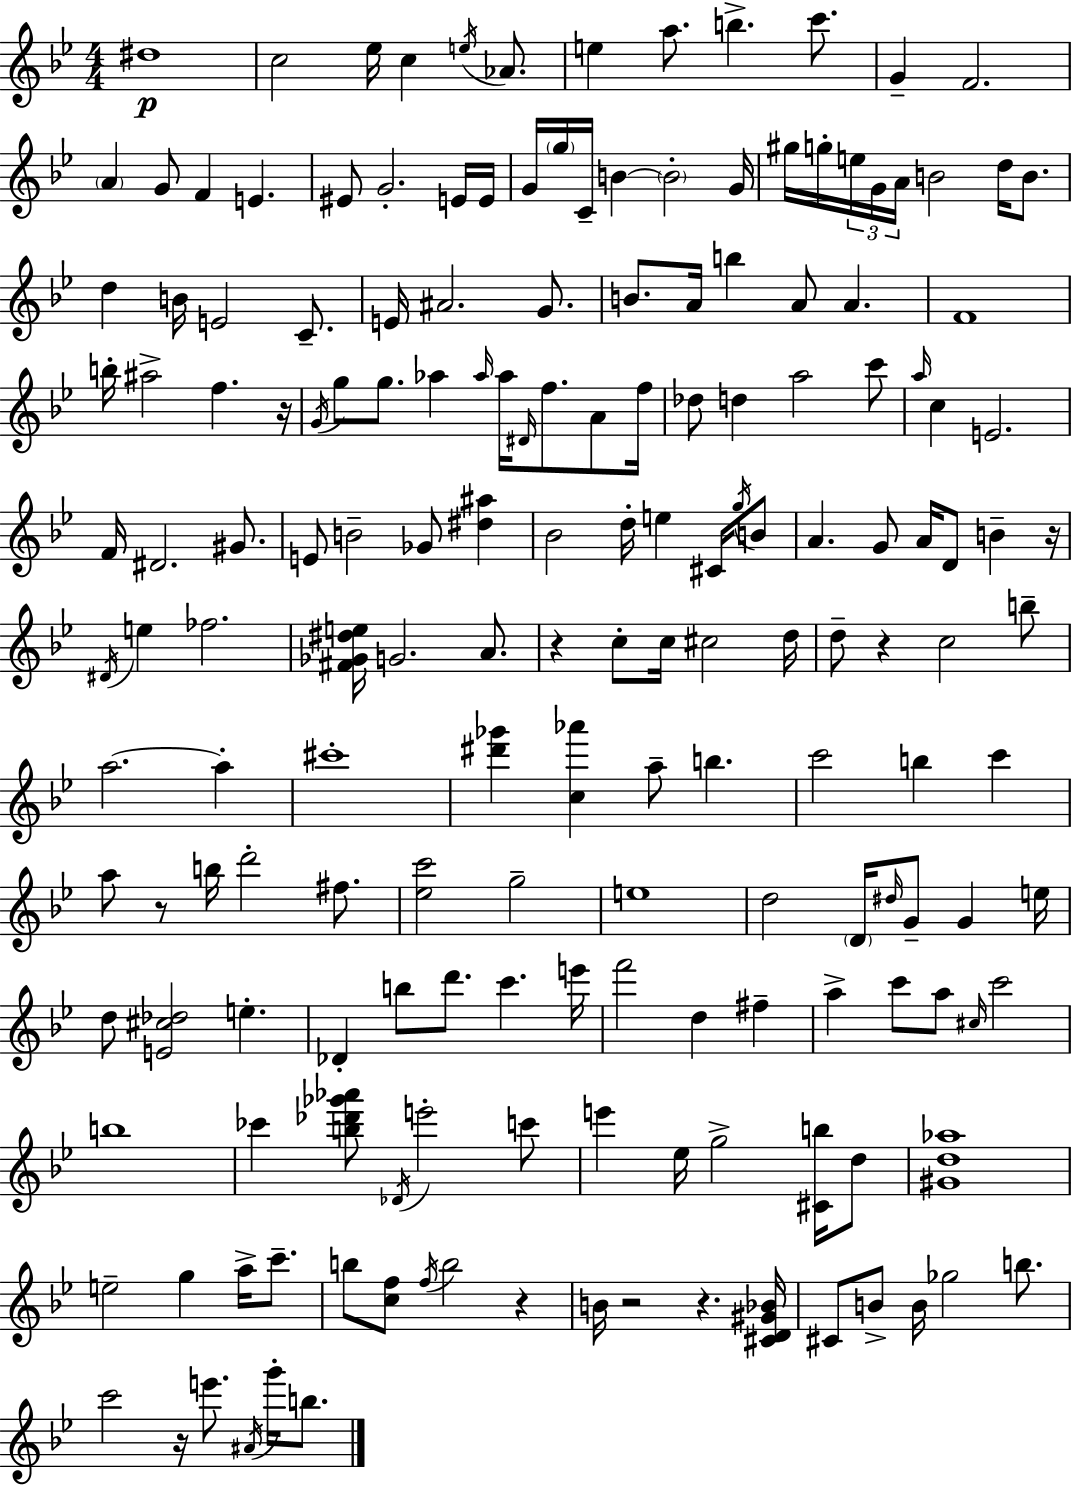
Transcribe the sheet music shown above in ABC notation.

X:1
T:
M:4/4
L:1/8
K:Bb
!p!^d8 | c4 e/2 c2 {/=e/2} _A3/2 | =e2 a3/2 !accent!=b3 c'3/2 | !tenuto!G2 F6 |
A2 G F2 =E3 | ^E .G6 =E/2 =E/2 | G/2 g/2 !tenuto!C/2 =B2- .=B4 G/2 | ^g/2 .=g/2 (3=e/2 =G/2 A/2 =B4 d/2 =B3/2 |
d2 =B/2 =E4 !tenuto!C3/2 | =E/2 ^A6 G3/2 | =B3/2 A/2 =b2 A A3 | F8 |
.=b/2 !accent!^a4 f3 z/2 | {/G/2} g g3/2 _a2 {_a/2} _a/2 {^D/2} f3/2 =A f/2 | _d =d2 a4 c' | {a/2} c2 =E6 |
F/2 ^D6 ^G3/2 | =E !tenuto!=B4 _G [^d^a]2 | B4 .d/2 =e2 ^C/2 {/g/2} =B | A3 G A/2 D !tenuto!=B2 z/2 |
{/^D/2} =e2 _f6 | [^F_G^d=e]/2 =G6 A3/2 | z2 .c c/2 ^c4 d/2 | !tenuto!d z2 c4 !tenuto!=b |
a6- .a2 | .^c'8 | [^d'_g']2 [c_a']2 !tenuto!=a =b3 | c'4 =b2 c'2 |
a z =b/2 .d'4 ^f3/2 | [ec']4 !tenuto!g4 | =e8 | d4 D/2 {^d/2} !tenuto!G G2 =e/2 |
d [=E^c_d]4 .=e3 | ._D2 =b =d'3/2 c'3 =e'/2 | f'4 d2 !tenuto!^f2 | !accent!a2 c' a {^c/2} =c'4 |
=b8 | _c'2 [=b_d'_g'_a'] {/_D/2} .=e'4 =c' | =e'2 _e/2 !accent!g4 [^C=b]/2 d | [^Gd_a]8 |
!tenuto!=e4 g2 !accent!a/2 !tenuto!c'3/2 | =b [cf] {/f/2} =b4 z2 | =B/2 z4 z3 [^CD^G_B]/2 | ^C !accent!=B =B/2 _g4 =b3/2 |
c'4 z/2 =e'3/2 {/^A/2} .g'/2 =b3/2 |]